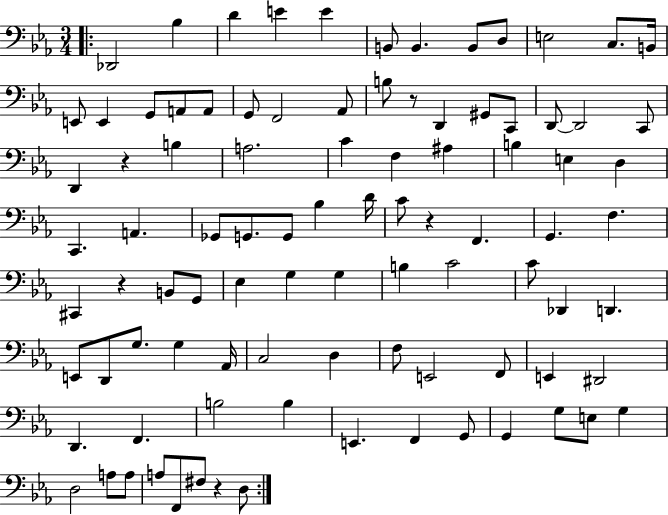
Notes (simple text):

Db2/h Bb3/q D4/q E4/q E4/q B2/e B2/q. B2/e D3/e E3/h C3/e. B2/s E2/e E2/q G2/e A2/e A2/e G2/e F2/h Ab2/e B3/e R/e D2/q G#2/e C2/e D2/e D2/h C2/e D2/q R/q B3/q A3/h. C4/q F3/q A#3/q B3/q E3/q D3/q C2/q. A2/q. Gb2/e G2/e. G2/e Bb3/q D4/s C4/e R/q F2/q. G2/q. F3/q. C#2/q R/q B2/e G2/e Eb3/q G3/q G3/q B3/q C4/h C4/e Db2/q D2/q. E2/e D2/e G3/e. G3/q Ab2/s C3/h D3/q F3/e E2/h F2/e E2/q D#2/h D2/q. F2/q. B3/h B3/q E2/q. F2/q G2/e G2/q G3/e E3/e G3/q D3/h A3/e A3/e A3/e F2/e F#3/e R/q D3/e